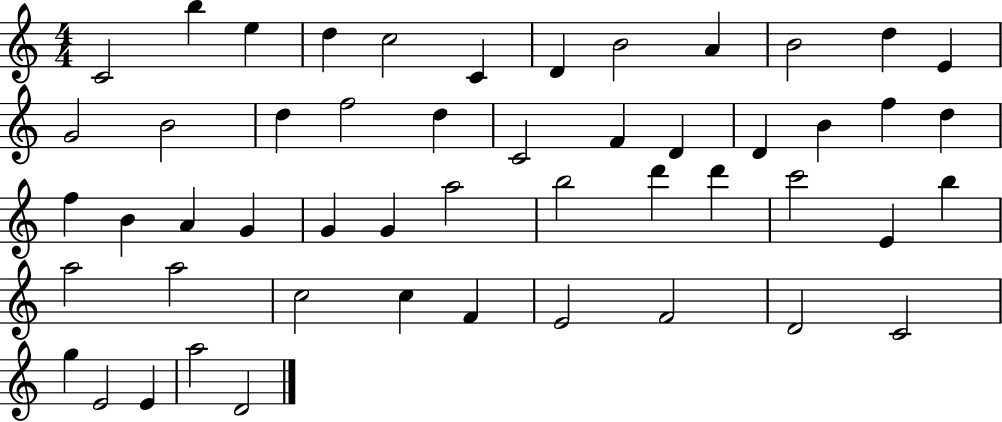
{
  \clef treble
  \numericTimeSignature
  \time 4/4
  \key c \major
  c'2 b''4 e''4 | d''4 c''2 c'4 | d'4 b'2 a'4 | b'2 d''4 e'4 | \break g'2 b'2 | d''4 f''2 d''4 | c'2 f'4 d'4 | d'4 b'4 f''4 d''4 | \break f''4 b'4 a'4 g'4 | g'4 g'4 a''2 | b''2 d'''4 d'''4 | c'''2 e'4 b''4 | \break a''2 a''2 | c''2 c''4 f'4 | e'2 f'2 | d'2 c'2 | \break g''4 e'2 e'4 | a''2 d'2 | \bar "|."
}